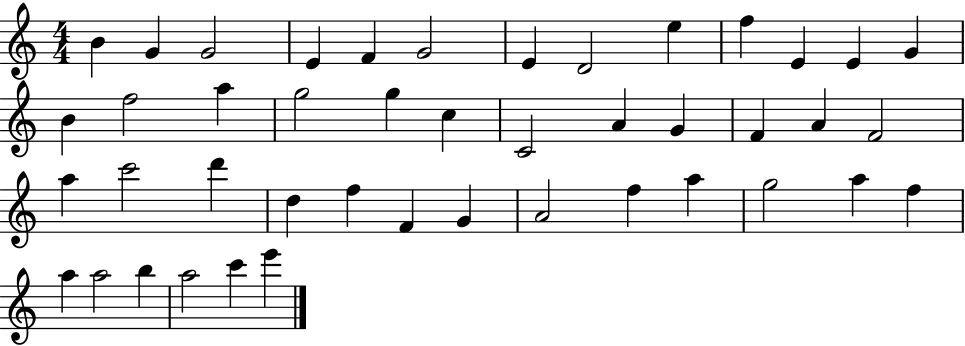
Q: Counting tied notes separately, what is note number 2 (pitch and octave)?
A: G4